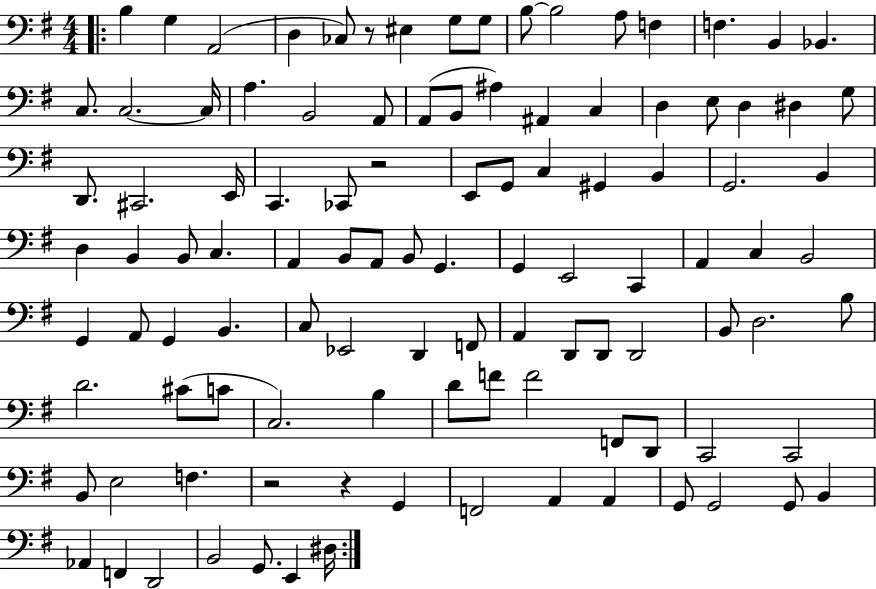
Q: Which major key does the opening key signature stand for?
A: G major